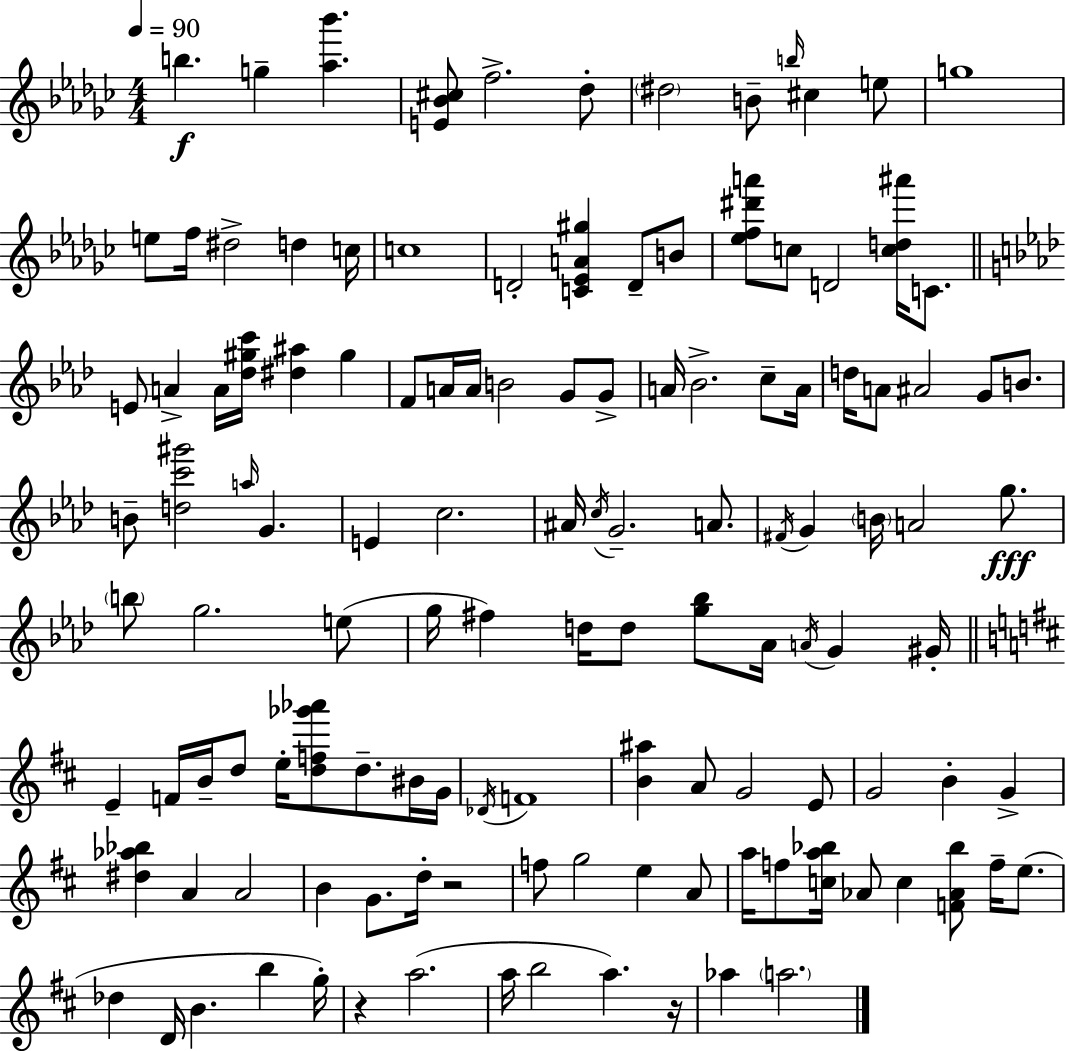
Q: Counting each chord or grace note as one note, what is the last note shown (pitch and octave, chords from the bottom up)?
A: A5